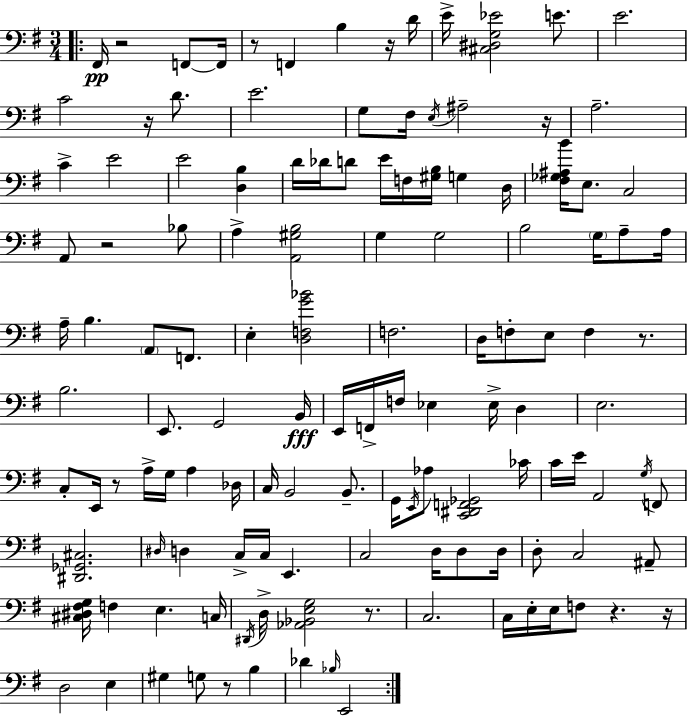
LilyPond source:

{
  \clef bass
  \numericTimeSignature
  \time 3/4
  \key g \major
  \repeat volta 2 { \bar ".|:" fis,16\pp r2 f,8~ f,16 | r8 f,4 b4 r16 d'16 | e'16-> <cis dis g ees'>2 e'8. | e'2. | \break c'2 r16 d'8. | e'2. | g8 fis16 \acciaccatura { e16 } ais2-- r16 | a2.-- | \break c'4-> e'2 | e'2 <d b>4 | d'16 des'16 d'8 e'16 f16 <gis b>16 g4 d16 | <fis ges ais b'>16 e8. c2 | \break a,8 r2 bes8 | a4-> <a, gis b>2 | g4 g2 | b2 \parenthesize g16 a8-- a16 | \break a16-- b4. \parenthesize a,8 f,8. | e4-. <d f g' bes'>2 | f2. | d16 f8-. e8 f4 r8. | \break b2. | e,8. g,2 b,16\fff | e,16 f,16-> f16 ees4 ees16-> d4 | e2. | \break c8-. e,16 r8 a16-> g16 a4 des16 | c16 b,2 b,8.-- | g,16 \acciaccatura { e,16 } aes8 <c, dis, f, ges,>2 ces'16 | c'16 e'16 a,2 \acciaccatura { g16 } f,8 | \break <dis, ges, cis>2. | \grace { dis16 } d4 c16-> c16 e,4. | c2 d16 d8 d16 | d8-. c2 ais,8-- | \break <cis dis fis g>16 f4 e4. c16 | \acciaccatura { dis,16 } d16-> <aes, bes, e g>2 r8. | c2. | c16 e16-. e16 f8 r4. r16 | \break d2 e4 | gis4 g8 r8 b4 | des'4 \grace { bes16 } e,2 | }
}